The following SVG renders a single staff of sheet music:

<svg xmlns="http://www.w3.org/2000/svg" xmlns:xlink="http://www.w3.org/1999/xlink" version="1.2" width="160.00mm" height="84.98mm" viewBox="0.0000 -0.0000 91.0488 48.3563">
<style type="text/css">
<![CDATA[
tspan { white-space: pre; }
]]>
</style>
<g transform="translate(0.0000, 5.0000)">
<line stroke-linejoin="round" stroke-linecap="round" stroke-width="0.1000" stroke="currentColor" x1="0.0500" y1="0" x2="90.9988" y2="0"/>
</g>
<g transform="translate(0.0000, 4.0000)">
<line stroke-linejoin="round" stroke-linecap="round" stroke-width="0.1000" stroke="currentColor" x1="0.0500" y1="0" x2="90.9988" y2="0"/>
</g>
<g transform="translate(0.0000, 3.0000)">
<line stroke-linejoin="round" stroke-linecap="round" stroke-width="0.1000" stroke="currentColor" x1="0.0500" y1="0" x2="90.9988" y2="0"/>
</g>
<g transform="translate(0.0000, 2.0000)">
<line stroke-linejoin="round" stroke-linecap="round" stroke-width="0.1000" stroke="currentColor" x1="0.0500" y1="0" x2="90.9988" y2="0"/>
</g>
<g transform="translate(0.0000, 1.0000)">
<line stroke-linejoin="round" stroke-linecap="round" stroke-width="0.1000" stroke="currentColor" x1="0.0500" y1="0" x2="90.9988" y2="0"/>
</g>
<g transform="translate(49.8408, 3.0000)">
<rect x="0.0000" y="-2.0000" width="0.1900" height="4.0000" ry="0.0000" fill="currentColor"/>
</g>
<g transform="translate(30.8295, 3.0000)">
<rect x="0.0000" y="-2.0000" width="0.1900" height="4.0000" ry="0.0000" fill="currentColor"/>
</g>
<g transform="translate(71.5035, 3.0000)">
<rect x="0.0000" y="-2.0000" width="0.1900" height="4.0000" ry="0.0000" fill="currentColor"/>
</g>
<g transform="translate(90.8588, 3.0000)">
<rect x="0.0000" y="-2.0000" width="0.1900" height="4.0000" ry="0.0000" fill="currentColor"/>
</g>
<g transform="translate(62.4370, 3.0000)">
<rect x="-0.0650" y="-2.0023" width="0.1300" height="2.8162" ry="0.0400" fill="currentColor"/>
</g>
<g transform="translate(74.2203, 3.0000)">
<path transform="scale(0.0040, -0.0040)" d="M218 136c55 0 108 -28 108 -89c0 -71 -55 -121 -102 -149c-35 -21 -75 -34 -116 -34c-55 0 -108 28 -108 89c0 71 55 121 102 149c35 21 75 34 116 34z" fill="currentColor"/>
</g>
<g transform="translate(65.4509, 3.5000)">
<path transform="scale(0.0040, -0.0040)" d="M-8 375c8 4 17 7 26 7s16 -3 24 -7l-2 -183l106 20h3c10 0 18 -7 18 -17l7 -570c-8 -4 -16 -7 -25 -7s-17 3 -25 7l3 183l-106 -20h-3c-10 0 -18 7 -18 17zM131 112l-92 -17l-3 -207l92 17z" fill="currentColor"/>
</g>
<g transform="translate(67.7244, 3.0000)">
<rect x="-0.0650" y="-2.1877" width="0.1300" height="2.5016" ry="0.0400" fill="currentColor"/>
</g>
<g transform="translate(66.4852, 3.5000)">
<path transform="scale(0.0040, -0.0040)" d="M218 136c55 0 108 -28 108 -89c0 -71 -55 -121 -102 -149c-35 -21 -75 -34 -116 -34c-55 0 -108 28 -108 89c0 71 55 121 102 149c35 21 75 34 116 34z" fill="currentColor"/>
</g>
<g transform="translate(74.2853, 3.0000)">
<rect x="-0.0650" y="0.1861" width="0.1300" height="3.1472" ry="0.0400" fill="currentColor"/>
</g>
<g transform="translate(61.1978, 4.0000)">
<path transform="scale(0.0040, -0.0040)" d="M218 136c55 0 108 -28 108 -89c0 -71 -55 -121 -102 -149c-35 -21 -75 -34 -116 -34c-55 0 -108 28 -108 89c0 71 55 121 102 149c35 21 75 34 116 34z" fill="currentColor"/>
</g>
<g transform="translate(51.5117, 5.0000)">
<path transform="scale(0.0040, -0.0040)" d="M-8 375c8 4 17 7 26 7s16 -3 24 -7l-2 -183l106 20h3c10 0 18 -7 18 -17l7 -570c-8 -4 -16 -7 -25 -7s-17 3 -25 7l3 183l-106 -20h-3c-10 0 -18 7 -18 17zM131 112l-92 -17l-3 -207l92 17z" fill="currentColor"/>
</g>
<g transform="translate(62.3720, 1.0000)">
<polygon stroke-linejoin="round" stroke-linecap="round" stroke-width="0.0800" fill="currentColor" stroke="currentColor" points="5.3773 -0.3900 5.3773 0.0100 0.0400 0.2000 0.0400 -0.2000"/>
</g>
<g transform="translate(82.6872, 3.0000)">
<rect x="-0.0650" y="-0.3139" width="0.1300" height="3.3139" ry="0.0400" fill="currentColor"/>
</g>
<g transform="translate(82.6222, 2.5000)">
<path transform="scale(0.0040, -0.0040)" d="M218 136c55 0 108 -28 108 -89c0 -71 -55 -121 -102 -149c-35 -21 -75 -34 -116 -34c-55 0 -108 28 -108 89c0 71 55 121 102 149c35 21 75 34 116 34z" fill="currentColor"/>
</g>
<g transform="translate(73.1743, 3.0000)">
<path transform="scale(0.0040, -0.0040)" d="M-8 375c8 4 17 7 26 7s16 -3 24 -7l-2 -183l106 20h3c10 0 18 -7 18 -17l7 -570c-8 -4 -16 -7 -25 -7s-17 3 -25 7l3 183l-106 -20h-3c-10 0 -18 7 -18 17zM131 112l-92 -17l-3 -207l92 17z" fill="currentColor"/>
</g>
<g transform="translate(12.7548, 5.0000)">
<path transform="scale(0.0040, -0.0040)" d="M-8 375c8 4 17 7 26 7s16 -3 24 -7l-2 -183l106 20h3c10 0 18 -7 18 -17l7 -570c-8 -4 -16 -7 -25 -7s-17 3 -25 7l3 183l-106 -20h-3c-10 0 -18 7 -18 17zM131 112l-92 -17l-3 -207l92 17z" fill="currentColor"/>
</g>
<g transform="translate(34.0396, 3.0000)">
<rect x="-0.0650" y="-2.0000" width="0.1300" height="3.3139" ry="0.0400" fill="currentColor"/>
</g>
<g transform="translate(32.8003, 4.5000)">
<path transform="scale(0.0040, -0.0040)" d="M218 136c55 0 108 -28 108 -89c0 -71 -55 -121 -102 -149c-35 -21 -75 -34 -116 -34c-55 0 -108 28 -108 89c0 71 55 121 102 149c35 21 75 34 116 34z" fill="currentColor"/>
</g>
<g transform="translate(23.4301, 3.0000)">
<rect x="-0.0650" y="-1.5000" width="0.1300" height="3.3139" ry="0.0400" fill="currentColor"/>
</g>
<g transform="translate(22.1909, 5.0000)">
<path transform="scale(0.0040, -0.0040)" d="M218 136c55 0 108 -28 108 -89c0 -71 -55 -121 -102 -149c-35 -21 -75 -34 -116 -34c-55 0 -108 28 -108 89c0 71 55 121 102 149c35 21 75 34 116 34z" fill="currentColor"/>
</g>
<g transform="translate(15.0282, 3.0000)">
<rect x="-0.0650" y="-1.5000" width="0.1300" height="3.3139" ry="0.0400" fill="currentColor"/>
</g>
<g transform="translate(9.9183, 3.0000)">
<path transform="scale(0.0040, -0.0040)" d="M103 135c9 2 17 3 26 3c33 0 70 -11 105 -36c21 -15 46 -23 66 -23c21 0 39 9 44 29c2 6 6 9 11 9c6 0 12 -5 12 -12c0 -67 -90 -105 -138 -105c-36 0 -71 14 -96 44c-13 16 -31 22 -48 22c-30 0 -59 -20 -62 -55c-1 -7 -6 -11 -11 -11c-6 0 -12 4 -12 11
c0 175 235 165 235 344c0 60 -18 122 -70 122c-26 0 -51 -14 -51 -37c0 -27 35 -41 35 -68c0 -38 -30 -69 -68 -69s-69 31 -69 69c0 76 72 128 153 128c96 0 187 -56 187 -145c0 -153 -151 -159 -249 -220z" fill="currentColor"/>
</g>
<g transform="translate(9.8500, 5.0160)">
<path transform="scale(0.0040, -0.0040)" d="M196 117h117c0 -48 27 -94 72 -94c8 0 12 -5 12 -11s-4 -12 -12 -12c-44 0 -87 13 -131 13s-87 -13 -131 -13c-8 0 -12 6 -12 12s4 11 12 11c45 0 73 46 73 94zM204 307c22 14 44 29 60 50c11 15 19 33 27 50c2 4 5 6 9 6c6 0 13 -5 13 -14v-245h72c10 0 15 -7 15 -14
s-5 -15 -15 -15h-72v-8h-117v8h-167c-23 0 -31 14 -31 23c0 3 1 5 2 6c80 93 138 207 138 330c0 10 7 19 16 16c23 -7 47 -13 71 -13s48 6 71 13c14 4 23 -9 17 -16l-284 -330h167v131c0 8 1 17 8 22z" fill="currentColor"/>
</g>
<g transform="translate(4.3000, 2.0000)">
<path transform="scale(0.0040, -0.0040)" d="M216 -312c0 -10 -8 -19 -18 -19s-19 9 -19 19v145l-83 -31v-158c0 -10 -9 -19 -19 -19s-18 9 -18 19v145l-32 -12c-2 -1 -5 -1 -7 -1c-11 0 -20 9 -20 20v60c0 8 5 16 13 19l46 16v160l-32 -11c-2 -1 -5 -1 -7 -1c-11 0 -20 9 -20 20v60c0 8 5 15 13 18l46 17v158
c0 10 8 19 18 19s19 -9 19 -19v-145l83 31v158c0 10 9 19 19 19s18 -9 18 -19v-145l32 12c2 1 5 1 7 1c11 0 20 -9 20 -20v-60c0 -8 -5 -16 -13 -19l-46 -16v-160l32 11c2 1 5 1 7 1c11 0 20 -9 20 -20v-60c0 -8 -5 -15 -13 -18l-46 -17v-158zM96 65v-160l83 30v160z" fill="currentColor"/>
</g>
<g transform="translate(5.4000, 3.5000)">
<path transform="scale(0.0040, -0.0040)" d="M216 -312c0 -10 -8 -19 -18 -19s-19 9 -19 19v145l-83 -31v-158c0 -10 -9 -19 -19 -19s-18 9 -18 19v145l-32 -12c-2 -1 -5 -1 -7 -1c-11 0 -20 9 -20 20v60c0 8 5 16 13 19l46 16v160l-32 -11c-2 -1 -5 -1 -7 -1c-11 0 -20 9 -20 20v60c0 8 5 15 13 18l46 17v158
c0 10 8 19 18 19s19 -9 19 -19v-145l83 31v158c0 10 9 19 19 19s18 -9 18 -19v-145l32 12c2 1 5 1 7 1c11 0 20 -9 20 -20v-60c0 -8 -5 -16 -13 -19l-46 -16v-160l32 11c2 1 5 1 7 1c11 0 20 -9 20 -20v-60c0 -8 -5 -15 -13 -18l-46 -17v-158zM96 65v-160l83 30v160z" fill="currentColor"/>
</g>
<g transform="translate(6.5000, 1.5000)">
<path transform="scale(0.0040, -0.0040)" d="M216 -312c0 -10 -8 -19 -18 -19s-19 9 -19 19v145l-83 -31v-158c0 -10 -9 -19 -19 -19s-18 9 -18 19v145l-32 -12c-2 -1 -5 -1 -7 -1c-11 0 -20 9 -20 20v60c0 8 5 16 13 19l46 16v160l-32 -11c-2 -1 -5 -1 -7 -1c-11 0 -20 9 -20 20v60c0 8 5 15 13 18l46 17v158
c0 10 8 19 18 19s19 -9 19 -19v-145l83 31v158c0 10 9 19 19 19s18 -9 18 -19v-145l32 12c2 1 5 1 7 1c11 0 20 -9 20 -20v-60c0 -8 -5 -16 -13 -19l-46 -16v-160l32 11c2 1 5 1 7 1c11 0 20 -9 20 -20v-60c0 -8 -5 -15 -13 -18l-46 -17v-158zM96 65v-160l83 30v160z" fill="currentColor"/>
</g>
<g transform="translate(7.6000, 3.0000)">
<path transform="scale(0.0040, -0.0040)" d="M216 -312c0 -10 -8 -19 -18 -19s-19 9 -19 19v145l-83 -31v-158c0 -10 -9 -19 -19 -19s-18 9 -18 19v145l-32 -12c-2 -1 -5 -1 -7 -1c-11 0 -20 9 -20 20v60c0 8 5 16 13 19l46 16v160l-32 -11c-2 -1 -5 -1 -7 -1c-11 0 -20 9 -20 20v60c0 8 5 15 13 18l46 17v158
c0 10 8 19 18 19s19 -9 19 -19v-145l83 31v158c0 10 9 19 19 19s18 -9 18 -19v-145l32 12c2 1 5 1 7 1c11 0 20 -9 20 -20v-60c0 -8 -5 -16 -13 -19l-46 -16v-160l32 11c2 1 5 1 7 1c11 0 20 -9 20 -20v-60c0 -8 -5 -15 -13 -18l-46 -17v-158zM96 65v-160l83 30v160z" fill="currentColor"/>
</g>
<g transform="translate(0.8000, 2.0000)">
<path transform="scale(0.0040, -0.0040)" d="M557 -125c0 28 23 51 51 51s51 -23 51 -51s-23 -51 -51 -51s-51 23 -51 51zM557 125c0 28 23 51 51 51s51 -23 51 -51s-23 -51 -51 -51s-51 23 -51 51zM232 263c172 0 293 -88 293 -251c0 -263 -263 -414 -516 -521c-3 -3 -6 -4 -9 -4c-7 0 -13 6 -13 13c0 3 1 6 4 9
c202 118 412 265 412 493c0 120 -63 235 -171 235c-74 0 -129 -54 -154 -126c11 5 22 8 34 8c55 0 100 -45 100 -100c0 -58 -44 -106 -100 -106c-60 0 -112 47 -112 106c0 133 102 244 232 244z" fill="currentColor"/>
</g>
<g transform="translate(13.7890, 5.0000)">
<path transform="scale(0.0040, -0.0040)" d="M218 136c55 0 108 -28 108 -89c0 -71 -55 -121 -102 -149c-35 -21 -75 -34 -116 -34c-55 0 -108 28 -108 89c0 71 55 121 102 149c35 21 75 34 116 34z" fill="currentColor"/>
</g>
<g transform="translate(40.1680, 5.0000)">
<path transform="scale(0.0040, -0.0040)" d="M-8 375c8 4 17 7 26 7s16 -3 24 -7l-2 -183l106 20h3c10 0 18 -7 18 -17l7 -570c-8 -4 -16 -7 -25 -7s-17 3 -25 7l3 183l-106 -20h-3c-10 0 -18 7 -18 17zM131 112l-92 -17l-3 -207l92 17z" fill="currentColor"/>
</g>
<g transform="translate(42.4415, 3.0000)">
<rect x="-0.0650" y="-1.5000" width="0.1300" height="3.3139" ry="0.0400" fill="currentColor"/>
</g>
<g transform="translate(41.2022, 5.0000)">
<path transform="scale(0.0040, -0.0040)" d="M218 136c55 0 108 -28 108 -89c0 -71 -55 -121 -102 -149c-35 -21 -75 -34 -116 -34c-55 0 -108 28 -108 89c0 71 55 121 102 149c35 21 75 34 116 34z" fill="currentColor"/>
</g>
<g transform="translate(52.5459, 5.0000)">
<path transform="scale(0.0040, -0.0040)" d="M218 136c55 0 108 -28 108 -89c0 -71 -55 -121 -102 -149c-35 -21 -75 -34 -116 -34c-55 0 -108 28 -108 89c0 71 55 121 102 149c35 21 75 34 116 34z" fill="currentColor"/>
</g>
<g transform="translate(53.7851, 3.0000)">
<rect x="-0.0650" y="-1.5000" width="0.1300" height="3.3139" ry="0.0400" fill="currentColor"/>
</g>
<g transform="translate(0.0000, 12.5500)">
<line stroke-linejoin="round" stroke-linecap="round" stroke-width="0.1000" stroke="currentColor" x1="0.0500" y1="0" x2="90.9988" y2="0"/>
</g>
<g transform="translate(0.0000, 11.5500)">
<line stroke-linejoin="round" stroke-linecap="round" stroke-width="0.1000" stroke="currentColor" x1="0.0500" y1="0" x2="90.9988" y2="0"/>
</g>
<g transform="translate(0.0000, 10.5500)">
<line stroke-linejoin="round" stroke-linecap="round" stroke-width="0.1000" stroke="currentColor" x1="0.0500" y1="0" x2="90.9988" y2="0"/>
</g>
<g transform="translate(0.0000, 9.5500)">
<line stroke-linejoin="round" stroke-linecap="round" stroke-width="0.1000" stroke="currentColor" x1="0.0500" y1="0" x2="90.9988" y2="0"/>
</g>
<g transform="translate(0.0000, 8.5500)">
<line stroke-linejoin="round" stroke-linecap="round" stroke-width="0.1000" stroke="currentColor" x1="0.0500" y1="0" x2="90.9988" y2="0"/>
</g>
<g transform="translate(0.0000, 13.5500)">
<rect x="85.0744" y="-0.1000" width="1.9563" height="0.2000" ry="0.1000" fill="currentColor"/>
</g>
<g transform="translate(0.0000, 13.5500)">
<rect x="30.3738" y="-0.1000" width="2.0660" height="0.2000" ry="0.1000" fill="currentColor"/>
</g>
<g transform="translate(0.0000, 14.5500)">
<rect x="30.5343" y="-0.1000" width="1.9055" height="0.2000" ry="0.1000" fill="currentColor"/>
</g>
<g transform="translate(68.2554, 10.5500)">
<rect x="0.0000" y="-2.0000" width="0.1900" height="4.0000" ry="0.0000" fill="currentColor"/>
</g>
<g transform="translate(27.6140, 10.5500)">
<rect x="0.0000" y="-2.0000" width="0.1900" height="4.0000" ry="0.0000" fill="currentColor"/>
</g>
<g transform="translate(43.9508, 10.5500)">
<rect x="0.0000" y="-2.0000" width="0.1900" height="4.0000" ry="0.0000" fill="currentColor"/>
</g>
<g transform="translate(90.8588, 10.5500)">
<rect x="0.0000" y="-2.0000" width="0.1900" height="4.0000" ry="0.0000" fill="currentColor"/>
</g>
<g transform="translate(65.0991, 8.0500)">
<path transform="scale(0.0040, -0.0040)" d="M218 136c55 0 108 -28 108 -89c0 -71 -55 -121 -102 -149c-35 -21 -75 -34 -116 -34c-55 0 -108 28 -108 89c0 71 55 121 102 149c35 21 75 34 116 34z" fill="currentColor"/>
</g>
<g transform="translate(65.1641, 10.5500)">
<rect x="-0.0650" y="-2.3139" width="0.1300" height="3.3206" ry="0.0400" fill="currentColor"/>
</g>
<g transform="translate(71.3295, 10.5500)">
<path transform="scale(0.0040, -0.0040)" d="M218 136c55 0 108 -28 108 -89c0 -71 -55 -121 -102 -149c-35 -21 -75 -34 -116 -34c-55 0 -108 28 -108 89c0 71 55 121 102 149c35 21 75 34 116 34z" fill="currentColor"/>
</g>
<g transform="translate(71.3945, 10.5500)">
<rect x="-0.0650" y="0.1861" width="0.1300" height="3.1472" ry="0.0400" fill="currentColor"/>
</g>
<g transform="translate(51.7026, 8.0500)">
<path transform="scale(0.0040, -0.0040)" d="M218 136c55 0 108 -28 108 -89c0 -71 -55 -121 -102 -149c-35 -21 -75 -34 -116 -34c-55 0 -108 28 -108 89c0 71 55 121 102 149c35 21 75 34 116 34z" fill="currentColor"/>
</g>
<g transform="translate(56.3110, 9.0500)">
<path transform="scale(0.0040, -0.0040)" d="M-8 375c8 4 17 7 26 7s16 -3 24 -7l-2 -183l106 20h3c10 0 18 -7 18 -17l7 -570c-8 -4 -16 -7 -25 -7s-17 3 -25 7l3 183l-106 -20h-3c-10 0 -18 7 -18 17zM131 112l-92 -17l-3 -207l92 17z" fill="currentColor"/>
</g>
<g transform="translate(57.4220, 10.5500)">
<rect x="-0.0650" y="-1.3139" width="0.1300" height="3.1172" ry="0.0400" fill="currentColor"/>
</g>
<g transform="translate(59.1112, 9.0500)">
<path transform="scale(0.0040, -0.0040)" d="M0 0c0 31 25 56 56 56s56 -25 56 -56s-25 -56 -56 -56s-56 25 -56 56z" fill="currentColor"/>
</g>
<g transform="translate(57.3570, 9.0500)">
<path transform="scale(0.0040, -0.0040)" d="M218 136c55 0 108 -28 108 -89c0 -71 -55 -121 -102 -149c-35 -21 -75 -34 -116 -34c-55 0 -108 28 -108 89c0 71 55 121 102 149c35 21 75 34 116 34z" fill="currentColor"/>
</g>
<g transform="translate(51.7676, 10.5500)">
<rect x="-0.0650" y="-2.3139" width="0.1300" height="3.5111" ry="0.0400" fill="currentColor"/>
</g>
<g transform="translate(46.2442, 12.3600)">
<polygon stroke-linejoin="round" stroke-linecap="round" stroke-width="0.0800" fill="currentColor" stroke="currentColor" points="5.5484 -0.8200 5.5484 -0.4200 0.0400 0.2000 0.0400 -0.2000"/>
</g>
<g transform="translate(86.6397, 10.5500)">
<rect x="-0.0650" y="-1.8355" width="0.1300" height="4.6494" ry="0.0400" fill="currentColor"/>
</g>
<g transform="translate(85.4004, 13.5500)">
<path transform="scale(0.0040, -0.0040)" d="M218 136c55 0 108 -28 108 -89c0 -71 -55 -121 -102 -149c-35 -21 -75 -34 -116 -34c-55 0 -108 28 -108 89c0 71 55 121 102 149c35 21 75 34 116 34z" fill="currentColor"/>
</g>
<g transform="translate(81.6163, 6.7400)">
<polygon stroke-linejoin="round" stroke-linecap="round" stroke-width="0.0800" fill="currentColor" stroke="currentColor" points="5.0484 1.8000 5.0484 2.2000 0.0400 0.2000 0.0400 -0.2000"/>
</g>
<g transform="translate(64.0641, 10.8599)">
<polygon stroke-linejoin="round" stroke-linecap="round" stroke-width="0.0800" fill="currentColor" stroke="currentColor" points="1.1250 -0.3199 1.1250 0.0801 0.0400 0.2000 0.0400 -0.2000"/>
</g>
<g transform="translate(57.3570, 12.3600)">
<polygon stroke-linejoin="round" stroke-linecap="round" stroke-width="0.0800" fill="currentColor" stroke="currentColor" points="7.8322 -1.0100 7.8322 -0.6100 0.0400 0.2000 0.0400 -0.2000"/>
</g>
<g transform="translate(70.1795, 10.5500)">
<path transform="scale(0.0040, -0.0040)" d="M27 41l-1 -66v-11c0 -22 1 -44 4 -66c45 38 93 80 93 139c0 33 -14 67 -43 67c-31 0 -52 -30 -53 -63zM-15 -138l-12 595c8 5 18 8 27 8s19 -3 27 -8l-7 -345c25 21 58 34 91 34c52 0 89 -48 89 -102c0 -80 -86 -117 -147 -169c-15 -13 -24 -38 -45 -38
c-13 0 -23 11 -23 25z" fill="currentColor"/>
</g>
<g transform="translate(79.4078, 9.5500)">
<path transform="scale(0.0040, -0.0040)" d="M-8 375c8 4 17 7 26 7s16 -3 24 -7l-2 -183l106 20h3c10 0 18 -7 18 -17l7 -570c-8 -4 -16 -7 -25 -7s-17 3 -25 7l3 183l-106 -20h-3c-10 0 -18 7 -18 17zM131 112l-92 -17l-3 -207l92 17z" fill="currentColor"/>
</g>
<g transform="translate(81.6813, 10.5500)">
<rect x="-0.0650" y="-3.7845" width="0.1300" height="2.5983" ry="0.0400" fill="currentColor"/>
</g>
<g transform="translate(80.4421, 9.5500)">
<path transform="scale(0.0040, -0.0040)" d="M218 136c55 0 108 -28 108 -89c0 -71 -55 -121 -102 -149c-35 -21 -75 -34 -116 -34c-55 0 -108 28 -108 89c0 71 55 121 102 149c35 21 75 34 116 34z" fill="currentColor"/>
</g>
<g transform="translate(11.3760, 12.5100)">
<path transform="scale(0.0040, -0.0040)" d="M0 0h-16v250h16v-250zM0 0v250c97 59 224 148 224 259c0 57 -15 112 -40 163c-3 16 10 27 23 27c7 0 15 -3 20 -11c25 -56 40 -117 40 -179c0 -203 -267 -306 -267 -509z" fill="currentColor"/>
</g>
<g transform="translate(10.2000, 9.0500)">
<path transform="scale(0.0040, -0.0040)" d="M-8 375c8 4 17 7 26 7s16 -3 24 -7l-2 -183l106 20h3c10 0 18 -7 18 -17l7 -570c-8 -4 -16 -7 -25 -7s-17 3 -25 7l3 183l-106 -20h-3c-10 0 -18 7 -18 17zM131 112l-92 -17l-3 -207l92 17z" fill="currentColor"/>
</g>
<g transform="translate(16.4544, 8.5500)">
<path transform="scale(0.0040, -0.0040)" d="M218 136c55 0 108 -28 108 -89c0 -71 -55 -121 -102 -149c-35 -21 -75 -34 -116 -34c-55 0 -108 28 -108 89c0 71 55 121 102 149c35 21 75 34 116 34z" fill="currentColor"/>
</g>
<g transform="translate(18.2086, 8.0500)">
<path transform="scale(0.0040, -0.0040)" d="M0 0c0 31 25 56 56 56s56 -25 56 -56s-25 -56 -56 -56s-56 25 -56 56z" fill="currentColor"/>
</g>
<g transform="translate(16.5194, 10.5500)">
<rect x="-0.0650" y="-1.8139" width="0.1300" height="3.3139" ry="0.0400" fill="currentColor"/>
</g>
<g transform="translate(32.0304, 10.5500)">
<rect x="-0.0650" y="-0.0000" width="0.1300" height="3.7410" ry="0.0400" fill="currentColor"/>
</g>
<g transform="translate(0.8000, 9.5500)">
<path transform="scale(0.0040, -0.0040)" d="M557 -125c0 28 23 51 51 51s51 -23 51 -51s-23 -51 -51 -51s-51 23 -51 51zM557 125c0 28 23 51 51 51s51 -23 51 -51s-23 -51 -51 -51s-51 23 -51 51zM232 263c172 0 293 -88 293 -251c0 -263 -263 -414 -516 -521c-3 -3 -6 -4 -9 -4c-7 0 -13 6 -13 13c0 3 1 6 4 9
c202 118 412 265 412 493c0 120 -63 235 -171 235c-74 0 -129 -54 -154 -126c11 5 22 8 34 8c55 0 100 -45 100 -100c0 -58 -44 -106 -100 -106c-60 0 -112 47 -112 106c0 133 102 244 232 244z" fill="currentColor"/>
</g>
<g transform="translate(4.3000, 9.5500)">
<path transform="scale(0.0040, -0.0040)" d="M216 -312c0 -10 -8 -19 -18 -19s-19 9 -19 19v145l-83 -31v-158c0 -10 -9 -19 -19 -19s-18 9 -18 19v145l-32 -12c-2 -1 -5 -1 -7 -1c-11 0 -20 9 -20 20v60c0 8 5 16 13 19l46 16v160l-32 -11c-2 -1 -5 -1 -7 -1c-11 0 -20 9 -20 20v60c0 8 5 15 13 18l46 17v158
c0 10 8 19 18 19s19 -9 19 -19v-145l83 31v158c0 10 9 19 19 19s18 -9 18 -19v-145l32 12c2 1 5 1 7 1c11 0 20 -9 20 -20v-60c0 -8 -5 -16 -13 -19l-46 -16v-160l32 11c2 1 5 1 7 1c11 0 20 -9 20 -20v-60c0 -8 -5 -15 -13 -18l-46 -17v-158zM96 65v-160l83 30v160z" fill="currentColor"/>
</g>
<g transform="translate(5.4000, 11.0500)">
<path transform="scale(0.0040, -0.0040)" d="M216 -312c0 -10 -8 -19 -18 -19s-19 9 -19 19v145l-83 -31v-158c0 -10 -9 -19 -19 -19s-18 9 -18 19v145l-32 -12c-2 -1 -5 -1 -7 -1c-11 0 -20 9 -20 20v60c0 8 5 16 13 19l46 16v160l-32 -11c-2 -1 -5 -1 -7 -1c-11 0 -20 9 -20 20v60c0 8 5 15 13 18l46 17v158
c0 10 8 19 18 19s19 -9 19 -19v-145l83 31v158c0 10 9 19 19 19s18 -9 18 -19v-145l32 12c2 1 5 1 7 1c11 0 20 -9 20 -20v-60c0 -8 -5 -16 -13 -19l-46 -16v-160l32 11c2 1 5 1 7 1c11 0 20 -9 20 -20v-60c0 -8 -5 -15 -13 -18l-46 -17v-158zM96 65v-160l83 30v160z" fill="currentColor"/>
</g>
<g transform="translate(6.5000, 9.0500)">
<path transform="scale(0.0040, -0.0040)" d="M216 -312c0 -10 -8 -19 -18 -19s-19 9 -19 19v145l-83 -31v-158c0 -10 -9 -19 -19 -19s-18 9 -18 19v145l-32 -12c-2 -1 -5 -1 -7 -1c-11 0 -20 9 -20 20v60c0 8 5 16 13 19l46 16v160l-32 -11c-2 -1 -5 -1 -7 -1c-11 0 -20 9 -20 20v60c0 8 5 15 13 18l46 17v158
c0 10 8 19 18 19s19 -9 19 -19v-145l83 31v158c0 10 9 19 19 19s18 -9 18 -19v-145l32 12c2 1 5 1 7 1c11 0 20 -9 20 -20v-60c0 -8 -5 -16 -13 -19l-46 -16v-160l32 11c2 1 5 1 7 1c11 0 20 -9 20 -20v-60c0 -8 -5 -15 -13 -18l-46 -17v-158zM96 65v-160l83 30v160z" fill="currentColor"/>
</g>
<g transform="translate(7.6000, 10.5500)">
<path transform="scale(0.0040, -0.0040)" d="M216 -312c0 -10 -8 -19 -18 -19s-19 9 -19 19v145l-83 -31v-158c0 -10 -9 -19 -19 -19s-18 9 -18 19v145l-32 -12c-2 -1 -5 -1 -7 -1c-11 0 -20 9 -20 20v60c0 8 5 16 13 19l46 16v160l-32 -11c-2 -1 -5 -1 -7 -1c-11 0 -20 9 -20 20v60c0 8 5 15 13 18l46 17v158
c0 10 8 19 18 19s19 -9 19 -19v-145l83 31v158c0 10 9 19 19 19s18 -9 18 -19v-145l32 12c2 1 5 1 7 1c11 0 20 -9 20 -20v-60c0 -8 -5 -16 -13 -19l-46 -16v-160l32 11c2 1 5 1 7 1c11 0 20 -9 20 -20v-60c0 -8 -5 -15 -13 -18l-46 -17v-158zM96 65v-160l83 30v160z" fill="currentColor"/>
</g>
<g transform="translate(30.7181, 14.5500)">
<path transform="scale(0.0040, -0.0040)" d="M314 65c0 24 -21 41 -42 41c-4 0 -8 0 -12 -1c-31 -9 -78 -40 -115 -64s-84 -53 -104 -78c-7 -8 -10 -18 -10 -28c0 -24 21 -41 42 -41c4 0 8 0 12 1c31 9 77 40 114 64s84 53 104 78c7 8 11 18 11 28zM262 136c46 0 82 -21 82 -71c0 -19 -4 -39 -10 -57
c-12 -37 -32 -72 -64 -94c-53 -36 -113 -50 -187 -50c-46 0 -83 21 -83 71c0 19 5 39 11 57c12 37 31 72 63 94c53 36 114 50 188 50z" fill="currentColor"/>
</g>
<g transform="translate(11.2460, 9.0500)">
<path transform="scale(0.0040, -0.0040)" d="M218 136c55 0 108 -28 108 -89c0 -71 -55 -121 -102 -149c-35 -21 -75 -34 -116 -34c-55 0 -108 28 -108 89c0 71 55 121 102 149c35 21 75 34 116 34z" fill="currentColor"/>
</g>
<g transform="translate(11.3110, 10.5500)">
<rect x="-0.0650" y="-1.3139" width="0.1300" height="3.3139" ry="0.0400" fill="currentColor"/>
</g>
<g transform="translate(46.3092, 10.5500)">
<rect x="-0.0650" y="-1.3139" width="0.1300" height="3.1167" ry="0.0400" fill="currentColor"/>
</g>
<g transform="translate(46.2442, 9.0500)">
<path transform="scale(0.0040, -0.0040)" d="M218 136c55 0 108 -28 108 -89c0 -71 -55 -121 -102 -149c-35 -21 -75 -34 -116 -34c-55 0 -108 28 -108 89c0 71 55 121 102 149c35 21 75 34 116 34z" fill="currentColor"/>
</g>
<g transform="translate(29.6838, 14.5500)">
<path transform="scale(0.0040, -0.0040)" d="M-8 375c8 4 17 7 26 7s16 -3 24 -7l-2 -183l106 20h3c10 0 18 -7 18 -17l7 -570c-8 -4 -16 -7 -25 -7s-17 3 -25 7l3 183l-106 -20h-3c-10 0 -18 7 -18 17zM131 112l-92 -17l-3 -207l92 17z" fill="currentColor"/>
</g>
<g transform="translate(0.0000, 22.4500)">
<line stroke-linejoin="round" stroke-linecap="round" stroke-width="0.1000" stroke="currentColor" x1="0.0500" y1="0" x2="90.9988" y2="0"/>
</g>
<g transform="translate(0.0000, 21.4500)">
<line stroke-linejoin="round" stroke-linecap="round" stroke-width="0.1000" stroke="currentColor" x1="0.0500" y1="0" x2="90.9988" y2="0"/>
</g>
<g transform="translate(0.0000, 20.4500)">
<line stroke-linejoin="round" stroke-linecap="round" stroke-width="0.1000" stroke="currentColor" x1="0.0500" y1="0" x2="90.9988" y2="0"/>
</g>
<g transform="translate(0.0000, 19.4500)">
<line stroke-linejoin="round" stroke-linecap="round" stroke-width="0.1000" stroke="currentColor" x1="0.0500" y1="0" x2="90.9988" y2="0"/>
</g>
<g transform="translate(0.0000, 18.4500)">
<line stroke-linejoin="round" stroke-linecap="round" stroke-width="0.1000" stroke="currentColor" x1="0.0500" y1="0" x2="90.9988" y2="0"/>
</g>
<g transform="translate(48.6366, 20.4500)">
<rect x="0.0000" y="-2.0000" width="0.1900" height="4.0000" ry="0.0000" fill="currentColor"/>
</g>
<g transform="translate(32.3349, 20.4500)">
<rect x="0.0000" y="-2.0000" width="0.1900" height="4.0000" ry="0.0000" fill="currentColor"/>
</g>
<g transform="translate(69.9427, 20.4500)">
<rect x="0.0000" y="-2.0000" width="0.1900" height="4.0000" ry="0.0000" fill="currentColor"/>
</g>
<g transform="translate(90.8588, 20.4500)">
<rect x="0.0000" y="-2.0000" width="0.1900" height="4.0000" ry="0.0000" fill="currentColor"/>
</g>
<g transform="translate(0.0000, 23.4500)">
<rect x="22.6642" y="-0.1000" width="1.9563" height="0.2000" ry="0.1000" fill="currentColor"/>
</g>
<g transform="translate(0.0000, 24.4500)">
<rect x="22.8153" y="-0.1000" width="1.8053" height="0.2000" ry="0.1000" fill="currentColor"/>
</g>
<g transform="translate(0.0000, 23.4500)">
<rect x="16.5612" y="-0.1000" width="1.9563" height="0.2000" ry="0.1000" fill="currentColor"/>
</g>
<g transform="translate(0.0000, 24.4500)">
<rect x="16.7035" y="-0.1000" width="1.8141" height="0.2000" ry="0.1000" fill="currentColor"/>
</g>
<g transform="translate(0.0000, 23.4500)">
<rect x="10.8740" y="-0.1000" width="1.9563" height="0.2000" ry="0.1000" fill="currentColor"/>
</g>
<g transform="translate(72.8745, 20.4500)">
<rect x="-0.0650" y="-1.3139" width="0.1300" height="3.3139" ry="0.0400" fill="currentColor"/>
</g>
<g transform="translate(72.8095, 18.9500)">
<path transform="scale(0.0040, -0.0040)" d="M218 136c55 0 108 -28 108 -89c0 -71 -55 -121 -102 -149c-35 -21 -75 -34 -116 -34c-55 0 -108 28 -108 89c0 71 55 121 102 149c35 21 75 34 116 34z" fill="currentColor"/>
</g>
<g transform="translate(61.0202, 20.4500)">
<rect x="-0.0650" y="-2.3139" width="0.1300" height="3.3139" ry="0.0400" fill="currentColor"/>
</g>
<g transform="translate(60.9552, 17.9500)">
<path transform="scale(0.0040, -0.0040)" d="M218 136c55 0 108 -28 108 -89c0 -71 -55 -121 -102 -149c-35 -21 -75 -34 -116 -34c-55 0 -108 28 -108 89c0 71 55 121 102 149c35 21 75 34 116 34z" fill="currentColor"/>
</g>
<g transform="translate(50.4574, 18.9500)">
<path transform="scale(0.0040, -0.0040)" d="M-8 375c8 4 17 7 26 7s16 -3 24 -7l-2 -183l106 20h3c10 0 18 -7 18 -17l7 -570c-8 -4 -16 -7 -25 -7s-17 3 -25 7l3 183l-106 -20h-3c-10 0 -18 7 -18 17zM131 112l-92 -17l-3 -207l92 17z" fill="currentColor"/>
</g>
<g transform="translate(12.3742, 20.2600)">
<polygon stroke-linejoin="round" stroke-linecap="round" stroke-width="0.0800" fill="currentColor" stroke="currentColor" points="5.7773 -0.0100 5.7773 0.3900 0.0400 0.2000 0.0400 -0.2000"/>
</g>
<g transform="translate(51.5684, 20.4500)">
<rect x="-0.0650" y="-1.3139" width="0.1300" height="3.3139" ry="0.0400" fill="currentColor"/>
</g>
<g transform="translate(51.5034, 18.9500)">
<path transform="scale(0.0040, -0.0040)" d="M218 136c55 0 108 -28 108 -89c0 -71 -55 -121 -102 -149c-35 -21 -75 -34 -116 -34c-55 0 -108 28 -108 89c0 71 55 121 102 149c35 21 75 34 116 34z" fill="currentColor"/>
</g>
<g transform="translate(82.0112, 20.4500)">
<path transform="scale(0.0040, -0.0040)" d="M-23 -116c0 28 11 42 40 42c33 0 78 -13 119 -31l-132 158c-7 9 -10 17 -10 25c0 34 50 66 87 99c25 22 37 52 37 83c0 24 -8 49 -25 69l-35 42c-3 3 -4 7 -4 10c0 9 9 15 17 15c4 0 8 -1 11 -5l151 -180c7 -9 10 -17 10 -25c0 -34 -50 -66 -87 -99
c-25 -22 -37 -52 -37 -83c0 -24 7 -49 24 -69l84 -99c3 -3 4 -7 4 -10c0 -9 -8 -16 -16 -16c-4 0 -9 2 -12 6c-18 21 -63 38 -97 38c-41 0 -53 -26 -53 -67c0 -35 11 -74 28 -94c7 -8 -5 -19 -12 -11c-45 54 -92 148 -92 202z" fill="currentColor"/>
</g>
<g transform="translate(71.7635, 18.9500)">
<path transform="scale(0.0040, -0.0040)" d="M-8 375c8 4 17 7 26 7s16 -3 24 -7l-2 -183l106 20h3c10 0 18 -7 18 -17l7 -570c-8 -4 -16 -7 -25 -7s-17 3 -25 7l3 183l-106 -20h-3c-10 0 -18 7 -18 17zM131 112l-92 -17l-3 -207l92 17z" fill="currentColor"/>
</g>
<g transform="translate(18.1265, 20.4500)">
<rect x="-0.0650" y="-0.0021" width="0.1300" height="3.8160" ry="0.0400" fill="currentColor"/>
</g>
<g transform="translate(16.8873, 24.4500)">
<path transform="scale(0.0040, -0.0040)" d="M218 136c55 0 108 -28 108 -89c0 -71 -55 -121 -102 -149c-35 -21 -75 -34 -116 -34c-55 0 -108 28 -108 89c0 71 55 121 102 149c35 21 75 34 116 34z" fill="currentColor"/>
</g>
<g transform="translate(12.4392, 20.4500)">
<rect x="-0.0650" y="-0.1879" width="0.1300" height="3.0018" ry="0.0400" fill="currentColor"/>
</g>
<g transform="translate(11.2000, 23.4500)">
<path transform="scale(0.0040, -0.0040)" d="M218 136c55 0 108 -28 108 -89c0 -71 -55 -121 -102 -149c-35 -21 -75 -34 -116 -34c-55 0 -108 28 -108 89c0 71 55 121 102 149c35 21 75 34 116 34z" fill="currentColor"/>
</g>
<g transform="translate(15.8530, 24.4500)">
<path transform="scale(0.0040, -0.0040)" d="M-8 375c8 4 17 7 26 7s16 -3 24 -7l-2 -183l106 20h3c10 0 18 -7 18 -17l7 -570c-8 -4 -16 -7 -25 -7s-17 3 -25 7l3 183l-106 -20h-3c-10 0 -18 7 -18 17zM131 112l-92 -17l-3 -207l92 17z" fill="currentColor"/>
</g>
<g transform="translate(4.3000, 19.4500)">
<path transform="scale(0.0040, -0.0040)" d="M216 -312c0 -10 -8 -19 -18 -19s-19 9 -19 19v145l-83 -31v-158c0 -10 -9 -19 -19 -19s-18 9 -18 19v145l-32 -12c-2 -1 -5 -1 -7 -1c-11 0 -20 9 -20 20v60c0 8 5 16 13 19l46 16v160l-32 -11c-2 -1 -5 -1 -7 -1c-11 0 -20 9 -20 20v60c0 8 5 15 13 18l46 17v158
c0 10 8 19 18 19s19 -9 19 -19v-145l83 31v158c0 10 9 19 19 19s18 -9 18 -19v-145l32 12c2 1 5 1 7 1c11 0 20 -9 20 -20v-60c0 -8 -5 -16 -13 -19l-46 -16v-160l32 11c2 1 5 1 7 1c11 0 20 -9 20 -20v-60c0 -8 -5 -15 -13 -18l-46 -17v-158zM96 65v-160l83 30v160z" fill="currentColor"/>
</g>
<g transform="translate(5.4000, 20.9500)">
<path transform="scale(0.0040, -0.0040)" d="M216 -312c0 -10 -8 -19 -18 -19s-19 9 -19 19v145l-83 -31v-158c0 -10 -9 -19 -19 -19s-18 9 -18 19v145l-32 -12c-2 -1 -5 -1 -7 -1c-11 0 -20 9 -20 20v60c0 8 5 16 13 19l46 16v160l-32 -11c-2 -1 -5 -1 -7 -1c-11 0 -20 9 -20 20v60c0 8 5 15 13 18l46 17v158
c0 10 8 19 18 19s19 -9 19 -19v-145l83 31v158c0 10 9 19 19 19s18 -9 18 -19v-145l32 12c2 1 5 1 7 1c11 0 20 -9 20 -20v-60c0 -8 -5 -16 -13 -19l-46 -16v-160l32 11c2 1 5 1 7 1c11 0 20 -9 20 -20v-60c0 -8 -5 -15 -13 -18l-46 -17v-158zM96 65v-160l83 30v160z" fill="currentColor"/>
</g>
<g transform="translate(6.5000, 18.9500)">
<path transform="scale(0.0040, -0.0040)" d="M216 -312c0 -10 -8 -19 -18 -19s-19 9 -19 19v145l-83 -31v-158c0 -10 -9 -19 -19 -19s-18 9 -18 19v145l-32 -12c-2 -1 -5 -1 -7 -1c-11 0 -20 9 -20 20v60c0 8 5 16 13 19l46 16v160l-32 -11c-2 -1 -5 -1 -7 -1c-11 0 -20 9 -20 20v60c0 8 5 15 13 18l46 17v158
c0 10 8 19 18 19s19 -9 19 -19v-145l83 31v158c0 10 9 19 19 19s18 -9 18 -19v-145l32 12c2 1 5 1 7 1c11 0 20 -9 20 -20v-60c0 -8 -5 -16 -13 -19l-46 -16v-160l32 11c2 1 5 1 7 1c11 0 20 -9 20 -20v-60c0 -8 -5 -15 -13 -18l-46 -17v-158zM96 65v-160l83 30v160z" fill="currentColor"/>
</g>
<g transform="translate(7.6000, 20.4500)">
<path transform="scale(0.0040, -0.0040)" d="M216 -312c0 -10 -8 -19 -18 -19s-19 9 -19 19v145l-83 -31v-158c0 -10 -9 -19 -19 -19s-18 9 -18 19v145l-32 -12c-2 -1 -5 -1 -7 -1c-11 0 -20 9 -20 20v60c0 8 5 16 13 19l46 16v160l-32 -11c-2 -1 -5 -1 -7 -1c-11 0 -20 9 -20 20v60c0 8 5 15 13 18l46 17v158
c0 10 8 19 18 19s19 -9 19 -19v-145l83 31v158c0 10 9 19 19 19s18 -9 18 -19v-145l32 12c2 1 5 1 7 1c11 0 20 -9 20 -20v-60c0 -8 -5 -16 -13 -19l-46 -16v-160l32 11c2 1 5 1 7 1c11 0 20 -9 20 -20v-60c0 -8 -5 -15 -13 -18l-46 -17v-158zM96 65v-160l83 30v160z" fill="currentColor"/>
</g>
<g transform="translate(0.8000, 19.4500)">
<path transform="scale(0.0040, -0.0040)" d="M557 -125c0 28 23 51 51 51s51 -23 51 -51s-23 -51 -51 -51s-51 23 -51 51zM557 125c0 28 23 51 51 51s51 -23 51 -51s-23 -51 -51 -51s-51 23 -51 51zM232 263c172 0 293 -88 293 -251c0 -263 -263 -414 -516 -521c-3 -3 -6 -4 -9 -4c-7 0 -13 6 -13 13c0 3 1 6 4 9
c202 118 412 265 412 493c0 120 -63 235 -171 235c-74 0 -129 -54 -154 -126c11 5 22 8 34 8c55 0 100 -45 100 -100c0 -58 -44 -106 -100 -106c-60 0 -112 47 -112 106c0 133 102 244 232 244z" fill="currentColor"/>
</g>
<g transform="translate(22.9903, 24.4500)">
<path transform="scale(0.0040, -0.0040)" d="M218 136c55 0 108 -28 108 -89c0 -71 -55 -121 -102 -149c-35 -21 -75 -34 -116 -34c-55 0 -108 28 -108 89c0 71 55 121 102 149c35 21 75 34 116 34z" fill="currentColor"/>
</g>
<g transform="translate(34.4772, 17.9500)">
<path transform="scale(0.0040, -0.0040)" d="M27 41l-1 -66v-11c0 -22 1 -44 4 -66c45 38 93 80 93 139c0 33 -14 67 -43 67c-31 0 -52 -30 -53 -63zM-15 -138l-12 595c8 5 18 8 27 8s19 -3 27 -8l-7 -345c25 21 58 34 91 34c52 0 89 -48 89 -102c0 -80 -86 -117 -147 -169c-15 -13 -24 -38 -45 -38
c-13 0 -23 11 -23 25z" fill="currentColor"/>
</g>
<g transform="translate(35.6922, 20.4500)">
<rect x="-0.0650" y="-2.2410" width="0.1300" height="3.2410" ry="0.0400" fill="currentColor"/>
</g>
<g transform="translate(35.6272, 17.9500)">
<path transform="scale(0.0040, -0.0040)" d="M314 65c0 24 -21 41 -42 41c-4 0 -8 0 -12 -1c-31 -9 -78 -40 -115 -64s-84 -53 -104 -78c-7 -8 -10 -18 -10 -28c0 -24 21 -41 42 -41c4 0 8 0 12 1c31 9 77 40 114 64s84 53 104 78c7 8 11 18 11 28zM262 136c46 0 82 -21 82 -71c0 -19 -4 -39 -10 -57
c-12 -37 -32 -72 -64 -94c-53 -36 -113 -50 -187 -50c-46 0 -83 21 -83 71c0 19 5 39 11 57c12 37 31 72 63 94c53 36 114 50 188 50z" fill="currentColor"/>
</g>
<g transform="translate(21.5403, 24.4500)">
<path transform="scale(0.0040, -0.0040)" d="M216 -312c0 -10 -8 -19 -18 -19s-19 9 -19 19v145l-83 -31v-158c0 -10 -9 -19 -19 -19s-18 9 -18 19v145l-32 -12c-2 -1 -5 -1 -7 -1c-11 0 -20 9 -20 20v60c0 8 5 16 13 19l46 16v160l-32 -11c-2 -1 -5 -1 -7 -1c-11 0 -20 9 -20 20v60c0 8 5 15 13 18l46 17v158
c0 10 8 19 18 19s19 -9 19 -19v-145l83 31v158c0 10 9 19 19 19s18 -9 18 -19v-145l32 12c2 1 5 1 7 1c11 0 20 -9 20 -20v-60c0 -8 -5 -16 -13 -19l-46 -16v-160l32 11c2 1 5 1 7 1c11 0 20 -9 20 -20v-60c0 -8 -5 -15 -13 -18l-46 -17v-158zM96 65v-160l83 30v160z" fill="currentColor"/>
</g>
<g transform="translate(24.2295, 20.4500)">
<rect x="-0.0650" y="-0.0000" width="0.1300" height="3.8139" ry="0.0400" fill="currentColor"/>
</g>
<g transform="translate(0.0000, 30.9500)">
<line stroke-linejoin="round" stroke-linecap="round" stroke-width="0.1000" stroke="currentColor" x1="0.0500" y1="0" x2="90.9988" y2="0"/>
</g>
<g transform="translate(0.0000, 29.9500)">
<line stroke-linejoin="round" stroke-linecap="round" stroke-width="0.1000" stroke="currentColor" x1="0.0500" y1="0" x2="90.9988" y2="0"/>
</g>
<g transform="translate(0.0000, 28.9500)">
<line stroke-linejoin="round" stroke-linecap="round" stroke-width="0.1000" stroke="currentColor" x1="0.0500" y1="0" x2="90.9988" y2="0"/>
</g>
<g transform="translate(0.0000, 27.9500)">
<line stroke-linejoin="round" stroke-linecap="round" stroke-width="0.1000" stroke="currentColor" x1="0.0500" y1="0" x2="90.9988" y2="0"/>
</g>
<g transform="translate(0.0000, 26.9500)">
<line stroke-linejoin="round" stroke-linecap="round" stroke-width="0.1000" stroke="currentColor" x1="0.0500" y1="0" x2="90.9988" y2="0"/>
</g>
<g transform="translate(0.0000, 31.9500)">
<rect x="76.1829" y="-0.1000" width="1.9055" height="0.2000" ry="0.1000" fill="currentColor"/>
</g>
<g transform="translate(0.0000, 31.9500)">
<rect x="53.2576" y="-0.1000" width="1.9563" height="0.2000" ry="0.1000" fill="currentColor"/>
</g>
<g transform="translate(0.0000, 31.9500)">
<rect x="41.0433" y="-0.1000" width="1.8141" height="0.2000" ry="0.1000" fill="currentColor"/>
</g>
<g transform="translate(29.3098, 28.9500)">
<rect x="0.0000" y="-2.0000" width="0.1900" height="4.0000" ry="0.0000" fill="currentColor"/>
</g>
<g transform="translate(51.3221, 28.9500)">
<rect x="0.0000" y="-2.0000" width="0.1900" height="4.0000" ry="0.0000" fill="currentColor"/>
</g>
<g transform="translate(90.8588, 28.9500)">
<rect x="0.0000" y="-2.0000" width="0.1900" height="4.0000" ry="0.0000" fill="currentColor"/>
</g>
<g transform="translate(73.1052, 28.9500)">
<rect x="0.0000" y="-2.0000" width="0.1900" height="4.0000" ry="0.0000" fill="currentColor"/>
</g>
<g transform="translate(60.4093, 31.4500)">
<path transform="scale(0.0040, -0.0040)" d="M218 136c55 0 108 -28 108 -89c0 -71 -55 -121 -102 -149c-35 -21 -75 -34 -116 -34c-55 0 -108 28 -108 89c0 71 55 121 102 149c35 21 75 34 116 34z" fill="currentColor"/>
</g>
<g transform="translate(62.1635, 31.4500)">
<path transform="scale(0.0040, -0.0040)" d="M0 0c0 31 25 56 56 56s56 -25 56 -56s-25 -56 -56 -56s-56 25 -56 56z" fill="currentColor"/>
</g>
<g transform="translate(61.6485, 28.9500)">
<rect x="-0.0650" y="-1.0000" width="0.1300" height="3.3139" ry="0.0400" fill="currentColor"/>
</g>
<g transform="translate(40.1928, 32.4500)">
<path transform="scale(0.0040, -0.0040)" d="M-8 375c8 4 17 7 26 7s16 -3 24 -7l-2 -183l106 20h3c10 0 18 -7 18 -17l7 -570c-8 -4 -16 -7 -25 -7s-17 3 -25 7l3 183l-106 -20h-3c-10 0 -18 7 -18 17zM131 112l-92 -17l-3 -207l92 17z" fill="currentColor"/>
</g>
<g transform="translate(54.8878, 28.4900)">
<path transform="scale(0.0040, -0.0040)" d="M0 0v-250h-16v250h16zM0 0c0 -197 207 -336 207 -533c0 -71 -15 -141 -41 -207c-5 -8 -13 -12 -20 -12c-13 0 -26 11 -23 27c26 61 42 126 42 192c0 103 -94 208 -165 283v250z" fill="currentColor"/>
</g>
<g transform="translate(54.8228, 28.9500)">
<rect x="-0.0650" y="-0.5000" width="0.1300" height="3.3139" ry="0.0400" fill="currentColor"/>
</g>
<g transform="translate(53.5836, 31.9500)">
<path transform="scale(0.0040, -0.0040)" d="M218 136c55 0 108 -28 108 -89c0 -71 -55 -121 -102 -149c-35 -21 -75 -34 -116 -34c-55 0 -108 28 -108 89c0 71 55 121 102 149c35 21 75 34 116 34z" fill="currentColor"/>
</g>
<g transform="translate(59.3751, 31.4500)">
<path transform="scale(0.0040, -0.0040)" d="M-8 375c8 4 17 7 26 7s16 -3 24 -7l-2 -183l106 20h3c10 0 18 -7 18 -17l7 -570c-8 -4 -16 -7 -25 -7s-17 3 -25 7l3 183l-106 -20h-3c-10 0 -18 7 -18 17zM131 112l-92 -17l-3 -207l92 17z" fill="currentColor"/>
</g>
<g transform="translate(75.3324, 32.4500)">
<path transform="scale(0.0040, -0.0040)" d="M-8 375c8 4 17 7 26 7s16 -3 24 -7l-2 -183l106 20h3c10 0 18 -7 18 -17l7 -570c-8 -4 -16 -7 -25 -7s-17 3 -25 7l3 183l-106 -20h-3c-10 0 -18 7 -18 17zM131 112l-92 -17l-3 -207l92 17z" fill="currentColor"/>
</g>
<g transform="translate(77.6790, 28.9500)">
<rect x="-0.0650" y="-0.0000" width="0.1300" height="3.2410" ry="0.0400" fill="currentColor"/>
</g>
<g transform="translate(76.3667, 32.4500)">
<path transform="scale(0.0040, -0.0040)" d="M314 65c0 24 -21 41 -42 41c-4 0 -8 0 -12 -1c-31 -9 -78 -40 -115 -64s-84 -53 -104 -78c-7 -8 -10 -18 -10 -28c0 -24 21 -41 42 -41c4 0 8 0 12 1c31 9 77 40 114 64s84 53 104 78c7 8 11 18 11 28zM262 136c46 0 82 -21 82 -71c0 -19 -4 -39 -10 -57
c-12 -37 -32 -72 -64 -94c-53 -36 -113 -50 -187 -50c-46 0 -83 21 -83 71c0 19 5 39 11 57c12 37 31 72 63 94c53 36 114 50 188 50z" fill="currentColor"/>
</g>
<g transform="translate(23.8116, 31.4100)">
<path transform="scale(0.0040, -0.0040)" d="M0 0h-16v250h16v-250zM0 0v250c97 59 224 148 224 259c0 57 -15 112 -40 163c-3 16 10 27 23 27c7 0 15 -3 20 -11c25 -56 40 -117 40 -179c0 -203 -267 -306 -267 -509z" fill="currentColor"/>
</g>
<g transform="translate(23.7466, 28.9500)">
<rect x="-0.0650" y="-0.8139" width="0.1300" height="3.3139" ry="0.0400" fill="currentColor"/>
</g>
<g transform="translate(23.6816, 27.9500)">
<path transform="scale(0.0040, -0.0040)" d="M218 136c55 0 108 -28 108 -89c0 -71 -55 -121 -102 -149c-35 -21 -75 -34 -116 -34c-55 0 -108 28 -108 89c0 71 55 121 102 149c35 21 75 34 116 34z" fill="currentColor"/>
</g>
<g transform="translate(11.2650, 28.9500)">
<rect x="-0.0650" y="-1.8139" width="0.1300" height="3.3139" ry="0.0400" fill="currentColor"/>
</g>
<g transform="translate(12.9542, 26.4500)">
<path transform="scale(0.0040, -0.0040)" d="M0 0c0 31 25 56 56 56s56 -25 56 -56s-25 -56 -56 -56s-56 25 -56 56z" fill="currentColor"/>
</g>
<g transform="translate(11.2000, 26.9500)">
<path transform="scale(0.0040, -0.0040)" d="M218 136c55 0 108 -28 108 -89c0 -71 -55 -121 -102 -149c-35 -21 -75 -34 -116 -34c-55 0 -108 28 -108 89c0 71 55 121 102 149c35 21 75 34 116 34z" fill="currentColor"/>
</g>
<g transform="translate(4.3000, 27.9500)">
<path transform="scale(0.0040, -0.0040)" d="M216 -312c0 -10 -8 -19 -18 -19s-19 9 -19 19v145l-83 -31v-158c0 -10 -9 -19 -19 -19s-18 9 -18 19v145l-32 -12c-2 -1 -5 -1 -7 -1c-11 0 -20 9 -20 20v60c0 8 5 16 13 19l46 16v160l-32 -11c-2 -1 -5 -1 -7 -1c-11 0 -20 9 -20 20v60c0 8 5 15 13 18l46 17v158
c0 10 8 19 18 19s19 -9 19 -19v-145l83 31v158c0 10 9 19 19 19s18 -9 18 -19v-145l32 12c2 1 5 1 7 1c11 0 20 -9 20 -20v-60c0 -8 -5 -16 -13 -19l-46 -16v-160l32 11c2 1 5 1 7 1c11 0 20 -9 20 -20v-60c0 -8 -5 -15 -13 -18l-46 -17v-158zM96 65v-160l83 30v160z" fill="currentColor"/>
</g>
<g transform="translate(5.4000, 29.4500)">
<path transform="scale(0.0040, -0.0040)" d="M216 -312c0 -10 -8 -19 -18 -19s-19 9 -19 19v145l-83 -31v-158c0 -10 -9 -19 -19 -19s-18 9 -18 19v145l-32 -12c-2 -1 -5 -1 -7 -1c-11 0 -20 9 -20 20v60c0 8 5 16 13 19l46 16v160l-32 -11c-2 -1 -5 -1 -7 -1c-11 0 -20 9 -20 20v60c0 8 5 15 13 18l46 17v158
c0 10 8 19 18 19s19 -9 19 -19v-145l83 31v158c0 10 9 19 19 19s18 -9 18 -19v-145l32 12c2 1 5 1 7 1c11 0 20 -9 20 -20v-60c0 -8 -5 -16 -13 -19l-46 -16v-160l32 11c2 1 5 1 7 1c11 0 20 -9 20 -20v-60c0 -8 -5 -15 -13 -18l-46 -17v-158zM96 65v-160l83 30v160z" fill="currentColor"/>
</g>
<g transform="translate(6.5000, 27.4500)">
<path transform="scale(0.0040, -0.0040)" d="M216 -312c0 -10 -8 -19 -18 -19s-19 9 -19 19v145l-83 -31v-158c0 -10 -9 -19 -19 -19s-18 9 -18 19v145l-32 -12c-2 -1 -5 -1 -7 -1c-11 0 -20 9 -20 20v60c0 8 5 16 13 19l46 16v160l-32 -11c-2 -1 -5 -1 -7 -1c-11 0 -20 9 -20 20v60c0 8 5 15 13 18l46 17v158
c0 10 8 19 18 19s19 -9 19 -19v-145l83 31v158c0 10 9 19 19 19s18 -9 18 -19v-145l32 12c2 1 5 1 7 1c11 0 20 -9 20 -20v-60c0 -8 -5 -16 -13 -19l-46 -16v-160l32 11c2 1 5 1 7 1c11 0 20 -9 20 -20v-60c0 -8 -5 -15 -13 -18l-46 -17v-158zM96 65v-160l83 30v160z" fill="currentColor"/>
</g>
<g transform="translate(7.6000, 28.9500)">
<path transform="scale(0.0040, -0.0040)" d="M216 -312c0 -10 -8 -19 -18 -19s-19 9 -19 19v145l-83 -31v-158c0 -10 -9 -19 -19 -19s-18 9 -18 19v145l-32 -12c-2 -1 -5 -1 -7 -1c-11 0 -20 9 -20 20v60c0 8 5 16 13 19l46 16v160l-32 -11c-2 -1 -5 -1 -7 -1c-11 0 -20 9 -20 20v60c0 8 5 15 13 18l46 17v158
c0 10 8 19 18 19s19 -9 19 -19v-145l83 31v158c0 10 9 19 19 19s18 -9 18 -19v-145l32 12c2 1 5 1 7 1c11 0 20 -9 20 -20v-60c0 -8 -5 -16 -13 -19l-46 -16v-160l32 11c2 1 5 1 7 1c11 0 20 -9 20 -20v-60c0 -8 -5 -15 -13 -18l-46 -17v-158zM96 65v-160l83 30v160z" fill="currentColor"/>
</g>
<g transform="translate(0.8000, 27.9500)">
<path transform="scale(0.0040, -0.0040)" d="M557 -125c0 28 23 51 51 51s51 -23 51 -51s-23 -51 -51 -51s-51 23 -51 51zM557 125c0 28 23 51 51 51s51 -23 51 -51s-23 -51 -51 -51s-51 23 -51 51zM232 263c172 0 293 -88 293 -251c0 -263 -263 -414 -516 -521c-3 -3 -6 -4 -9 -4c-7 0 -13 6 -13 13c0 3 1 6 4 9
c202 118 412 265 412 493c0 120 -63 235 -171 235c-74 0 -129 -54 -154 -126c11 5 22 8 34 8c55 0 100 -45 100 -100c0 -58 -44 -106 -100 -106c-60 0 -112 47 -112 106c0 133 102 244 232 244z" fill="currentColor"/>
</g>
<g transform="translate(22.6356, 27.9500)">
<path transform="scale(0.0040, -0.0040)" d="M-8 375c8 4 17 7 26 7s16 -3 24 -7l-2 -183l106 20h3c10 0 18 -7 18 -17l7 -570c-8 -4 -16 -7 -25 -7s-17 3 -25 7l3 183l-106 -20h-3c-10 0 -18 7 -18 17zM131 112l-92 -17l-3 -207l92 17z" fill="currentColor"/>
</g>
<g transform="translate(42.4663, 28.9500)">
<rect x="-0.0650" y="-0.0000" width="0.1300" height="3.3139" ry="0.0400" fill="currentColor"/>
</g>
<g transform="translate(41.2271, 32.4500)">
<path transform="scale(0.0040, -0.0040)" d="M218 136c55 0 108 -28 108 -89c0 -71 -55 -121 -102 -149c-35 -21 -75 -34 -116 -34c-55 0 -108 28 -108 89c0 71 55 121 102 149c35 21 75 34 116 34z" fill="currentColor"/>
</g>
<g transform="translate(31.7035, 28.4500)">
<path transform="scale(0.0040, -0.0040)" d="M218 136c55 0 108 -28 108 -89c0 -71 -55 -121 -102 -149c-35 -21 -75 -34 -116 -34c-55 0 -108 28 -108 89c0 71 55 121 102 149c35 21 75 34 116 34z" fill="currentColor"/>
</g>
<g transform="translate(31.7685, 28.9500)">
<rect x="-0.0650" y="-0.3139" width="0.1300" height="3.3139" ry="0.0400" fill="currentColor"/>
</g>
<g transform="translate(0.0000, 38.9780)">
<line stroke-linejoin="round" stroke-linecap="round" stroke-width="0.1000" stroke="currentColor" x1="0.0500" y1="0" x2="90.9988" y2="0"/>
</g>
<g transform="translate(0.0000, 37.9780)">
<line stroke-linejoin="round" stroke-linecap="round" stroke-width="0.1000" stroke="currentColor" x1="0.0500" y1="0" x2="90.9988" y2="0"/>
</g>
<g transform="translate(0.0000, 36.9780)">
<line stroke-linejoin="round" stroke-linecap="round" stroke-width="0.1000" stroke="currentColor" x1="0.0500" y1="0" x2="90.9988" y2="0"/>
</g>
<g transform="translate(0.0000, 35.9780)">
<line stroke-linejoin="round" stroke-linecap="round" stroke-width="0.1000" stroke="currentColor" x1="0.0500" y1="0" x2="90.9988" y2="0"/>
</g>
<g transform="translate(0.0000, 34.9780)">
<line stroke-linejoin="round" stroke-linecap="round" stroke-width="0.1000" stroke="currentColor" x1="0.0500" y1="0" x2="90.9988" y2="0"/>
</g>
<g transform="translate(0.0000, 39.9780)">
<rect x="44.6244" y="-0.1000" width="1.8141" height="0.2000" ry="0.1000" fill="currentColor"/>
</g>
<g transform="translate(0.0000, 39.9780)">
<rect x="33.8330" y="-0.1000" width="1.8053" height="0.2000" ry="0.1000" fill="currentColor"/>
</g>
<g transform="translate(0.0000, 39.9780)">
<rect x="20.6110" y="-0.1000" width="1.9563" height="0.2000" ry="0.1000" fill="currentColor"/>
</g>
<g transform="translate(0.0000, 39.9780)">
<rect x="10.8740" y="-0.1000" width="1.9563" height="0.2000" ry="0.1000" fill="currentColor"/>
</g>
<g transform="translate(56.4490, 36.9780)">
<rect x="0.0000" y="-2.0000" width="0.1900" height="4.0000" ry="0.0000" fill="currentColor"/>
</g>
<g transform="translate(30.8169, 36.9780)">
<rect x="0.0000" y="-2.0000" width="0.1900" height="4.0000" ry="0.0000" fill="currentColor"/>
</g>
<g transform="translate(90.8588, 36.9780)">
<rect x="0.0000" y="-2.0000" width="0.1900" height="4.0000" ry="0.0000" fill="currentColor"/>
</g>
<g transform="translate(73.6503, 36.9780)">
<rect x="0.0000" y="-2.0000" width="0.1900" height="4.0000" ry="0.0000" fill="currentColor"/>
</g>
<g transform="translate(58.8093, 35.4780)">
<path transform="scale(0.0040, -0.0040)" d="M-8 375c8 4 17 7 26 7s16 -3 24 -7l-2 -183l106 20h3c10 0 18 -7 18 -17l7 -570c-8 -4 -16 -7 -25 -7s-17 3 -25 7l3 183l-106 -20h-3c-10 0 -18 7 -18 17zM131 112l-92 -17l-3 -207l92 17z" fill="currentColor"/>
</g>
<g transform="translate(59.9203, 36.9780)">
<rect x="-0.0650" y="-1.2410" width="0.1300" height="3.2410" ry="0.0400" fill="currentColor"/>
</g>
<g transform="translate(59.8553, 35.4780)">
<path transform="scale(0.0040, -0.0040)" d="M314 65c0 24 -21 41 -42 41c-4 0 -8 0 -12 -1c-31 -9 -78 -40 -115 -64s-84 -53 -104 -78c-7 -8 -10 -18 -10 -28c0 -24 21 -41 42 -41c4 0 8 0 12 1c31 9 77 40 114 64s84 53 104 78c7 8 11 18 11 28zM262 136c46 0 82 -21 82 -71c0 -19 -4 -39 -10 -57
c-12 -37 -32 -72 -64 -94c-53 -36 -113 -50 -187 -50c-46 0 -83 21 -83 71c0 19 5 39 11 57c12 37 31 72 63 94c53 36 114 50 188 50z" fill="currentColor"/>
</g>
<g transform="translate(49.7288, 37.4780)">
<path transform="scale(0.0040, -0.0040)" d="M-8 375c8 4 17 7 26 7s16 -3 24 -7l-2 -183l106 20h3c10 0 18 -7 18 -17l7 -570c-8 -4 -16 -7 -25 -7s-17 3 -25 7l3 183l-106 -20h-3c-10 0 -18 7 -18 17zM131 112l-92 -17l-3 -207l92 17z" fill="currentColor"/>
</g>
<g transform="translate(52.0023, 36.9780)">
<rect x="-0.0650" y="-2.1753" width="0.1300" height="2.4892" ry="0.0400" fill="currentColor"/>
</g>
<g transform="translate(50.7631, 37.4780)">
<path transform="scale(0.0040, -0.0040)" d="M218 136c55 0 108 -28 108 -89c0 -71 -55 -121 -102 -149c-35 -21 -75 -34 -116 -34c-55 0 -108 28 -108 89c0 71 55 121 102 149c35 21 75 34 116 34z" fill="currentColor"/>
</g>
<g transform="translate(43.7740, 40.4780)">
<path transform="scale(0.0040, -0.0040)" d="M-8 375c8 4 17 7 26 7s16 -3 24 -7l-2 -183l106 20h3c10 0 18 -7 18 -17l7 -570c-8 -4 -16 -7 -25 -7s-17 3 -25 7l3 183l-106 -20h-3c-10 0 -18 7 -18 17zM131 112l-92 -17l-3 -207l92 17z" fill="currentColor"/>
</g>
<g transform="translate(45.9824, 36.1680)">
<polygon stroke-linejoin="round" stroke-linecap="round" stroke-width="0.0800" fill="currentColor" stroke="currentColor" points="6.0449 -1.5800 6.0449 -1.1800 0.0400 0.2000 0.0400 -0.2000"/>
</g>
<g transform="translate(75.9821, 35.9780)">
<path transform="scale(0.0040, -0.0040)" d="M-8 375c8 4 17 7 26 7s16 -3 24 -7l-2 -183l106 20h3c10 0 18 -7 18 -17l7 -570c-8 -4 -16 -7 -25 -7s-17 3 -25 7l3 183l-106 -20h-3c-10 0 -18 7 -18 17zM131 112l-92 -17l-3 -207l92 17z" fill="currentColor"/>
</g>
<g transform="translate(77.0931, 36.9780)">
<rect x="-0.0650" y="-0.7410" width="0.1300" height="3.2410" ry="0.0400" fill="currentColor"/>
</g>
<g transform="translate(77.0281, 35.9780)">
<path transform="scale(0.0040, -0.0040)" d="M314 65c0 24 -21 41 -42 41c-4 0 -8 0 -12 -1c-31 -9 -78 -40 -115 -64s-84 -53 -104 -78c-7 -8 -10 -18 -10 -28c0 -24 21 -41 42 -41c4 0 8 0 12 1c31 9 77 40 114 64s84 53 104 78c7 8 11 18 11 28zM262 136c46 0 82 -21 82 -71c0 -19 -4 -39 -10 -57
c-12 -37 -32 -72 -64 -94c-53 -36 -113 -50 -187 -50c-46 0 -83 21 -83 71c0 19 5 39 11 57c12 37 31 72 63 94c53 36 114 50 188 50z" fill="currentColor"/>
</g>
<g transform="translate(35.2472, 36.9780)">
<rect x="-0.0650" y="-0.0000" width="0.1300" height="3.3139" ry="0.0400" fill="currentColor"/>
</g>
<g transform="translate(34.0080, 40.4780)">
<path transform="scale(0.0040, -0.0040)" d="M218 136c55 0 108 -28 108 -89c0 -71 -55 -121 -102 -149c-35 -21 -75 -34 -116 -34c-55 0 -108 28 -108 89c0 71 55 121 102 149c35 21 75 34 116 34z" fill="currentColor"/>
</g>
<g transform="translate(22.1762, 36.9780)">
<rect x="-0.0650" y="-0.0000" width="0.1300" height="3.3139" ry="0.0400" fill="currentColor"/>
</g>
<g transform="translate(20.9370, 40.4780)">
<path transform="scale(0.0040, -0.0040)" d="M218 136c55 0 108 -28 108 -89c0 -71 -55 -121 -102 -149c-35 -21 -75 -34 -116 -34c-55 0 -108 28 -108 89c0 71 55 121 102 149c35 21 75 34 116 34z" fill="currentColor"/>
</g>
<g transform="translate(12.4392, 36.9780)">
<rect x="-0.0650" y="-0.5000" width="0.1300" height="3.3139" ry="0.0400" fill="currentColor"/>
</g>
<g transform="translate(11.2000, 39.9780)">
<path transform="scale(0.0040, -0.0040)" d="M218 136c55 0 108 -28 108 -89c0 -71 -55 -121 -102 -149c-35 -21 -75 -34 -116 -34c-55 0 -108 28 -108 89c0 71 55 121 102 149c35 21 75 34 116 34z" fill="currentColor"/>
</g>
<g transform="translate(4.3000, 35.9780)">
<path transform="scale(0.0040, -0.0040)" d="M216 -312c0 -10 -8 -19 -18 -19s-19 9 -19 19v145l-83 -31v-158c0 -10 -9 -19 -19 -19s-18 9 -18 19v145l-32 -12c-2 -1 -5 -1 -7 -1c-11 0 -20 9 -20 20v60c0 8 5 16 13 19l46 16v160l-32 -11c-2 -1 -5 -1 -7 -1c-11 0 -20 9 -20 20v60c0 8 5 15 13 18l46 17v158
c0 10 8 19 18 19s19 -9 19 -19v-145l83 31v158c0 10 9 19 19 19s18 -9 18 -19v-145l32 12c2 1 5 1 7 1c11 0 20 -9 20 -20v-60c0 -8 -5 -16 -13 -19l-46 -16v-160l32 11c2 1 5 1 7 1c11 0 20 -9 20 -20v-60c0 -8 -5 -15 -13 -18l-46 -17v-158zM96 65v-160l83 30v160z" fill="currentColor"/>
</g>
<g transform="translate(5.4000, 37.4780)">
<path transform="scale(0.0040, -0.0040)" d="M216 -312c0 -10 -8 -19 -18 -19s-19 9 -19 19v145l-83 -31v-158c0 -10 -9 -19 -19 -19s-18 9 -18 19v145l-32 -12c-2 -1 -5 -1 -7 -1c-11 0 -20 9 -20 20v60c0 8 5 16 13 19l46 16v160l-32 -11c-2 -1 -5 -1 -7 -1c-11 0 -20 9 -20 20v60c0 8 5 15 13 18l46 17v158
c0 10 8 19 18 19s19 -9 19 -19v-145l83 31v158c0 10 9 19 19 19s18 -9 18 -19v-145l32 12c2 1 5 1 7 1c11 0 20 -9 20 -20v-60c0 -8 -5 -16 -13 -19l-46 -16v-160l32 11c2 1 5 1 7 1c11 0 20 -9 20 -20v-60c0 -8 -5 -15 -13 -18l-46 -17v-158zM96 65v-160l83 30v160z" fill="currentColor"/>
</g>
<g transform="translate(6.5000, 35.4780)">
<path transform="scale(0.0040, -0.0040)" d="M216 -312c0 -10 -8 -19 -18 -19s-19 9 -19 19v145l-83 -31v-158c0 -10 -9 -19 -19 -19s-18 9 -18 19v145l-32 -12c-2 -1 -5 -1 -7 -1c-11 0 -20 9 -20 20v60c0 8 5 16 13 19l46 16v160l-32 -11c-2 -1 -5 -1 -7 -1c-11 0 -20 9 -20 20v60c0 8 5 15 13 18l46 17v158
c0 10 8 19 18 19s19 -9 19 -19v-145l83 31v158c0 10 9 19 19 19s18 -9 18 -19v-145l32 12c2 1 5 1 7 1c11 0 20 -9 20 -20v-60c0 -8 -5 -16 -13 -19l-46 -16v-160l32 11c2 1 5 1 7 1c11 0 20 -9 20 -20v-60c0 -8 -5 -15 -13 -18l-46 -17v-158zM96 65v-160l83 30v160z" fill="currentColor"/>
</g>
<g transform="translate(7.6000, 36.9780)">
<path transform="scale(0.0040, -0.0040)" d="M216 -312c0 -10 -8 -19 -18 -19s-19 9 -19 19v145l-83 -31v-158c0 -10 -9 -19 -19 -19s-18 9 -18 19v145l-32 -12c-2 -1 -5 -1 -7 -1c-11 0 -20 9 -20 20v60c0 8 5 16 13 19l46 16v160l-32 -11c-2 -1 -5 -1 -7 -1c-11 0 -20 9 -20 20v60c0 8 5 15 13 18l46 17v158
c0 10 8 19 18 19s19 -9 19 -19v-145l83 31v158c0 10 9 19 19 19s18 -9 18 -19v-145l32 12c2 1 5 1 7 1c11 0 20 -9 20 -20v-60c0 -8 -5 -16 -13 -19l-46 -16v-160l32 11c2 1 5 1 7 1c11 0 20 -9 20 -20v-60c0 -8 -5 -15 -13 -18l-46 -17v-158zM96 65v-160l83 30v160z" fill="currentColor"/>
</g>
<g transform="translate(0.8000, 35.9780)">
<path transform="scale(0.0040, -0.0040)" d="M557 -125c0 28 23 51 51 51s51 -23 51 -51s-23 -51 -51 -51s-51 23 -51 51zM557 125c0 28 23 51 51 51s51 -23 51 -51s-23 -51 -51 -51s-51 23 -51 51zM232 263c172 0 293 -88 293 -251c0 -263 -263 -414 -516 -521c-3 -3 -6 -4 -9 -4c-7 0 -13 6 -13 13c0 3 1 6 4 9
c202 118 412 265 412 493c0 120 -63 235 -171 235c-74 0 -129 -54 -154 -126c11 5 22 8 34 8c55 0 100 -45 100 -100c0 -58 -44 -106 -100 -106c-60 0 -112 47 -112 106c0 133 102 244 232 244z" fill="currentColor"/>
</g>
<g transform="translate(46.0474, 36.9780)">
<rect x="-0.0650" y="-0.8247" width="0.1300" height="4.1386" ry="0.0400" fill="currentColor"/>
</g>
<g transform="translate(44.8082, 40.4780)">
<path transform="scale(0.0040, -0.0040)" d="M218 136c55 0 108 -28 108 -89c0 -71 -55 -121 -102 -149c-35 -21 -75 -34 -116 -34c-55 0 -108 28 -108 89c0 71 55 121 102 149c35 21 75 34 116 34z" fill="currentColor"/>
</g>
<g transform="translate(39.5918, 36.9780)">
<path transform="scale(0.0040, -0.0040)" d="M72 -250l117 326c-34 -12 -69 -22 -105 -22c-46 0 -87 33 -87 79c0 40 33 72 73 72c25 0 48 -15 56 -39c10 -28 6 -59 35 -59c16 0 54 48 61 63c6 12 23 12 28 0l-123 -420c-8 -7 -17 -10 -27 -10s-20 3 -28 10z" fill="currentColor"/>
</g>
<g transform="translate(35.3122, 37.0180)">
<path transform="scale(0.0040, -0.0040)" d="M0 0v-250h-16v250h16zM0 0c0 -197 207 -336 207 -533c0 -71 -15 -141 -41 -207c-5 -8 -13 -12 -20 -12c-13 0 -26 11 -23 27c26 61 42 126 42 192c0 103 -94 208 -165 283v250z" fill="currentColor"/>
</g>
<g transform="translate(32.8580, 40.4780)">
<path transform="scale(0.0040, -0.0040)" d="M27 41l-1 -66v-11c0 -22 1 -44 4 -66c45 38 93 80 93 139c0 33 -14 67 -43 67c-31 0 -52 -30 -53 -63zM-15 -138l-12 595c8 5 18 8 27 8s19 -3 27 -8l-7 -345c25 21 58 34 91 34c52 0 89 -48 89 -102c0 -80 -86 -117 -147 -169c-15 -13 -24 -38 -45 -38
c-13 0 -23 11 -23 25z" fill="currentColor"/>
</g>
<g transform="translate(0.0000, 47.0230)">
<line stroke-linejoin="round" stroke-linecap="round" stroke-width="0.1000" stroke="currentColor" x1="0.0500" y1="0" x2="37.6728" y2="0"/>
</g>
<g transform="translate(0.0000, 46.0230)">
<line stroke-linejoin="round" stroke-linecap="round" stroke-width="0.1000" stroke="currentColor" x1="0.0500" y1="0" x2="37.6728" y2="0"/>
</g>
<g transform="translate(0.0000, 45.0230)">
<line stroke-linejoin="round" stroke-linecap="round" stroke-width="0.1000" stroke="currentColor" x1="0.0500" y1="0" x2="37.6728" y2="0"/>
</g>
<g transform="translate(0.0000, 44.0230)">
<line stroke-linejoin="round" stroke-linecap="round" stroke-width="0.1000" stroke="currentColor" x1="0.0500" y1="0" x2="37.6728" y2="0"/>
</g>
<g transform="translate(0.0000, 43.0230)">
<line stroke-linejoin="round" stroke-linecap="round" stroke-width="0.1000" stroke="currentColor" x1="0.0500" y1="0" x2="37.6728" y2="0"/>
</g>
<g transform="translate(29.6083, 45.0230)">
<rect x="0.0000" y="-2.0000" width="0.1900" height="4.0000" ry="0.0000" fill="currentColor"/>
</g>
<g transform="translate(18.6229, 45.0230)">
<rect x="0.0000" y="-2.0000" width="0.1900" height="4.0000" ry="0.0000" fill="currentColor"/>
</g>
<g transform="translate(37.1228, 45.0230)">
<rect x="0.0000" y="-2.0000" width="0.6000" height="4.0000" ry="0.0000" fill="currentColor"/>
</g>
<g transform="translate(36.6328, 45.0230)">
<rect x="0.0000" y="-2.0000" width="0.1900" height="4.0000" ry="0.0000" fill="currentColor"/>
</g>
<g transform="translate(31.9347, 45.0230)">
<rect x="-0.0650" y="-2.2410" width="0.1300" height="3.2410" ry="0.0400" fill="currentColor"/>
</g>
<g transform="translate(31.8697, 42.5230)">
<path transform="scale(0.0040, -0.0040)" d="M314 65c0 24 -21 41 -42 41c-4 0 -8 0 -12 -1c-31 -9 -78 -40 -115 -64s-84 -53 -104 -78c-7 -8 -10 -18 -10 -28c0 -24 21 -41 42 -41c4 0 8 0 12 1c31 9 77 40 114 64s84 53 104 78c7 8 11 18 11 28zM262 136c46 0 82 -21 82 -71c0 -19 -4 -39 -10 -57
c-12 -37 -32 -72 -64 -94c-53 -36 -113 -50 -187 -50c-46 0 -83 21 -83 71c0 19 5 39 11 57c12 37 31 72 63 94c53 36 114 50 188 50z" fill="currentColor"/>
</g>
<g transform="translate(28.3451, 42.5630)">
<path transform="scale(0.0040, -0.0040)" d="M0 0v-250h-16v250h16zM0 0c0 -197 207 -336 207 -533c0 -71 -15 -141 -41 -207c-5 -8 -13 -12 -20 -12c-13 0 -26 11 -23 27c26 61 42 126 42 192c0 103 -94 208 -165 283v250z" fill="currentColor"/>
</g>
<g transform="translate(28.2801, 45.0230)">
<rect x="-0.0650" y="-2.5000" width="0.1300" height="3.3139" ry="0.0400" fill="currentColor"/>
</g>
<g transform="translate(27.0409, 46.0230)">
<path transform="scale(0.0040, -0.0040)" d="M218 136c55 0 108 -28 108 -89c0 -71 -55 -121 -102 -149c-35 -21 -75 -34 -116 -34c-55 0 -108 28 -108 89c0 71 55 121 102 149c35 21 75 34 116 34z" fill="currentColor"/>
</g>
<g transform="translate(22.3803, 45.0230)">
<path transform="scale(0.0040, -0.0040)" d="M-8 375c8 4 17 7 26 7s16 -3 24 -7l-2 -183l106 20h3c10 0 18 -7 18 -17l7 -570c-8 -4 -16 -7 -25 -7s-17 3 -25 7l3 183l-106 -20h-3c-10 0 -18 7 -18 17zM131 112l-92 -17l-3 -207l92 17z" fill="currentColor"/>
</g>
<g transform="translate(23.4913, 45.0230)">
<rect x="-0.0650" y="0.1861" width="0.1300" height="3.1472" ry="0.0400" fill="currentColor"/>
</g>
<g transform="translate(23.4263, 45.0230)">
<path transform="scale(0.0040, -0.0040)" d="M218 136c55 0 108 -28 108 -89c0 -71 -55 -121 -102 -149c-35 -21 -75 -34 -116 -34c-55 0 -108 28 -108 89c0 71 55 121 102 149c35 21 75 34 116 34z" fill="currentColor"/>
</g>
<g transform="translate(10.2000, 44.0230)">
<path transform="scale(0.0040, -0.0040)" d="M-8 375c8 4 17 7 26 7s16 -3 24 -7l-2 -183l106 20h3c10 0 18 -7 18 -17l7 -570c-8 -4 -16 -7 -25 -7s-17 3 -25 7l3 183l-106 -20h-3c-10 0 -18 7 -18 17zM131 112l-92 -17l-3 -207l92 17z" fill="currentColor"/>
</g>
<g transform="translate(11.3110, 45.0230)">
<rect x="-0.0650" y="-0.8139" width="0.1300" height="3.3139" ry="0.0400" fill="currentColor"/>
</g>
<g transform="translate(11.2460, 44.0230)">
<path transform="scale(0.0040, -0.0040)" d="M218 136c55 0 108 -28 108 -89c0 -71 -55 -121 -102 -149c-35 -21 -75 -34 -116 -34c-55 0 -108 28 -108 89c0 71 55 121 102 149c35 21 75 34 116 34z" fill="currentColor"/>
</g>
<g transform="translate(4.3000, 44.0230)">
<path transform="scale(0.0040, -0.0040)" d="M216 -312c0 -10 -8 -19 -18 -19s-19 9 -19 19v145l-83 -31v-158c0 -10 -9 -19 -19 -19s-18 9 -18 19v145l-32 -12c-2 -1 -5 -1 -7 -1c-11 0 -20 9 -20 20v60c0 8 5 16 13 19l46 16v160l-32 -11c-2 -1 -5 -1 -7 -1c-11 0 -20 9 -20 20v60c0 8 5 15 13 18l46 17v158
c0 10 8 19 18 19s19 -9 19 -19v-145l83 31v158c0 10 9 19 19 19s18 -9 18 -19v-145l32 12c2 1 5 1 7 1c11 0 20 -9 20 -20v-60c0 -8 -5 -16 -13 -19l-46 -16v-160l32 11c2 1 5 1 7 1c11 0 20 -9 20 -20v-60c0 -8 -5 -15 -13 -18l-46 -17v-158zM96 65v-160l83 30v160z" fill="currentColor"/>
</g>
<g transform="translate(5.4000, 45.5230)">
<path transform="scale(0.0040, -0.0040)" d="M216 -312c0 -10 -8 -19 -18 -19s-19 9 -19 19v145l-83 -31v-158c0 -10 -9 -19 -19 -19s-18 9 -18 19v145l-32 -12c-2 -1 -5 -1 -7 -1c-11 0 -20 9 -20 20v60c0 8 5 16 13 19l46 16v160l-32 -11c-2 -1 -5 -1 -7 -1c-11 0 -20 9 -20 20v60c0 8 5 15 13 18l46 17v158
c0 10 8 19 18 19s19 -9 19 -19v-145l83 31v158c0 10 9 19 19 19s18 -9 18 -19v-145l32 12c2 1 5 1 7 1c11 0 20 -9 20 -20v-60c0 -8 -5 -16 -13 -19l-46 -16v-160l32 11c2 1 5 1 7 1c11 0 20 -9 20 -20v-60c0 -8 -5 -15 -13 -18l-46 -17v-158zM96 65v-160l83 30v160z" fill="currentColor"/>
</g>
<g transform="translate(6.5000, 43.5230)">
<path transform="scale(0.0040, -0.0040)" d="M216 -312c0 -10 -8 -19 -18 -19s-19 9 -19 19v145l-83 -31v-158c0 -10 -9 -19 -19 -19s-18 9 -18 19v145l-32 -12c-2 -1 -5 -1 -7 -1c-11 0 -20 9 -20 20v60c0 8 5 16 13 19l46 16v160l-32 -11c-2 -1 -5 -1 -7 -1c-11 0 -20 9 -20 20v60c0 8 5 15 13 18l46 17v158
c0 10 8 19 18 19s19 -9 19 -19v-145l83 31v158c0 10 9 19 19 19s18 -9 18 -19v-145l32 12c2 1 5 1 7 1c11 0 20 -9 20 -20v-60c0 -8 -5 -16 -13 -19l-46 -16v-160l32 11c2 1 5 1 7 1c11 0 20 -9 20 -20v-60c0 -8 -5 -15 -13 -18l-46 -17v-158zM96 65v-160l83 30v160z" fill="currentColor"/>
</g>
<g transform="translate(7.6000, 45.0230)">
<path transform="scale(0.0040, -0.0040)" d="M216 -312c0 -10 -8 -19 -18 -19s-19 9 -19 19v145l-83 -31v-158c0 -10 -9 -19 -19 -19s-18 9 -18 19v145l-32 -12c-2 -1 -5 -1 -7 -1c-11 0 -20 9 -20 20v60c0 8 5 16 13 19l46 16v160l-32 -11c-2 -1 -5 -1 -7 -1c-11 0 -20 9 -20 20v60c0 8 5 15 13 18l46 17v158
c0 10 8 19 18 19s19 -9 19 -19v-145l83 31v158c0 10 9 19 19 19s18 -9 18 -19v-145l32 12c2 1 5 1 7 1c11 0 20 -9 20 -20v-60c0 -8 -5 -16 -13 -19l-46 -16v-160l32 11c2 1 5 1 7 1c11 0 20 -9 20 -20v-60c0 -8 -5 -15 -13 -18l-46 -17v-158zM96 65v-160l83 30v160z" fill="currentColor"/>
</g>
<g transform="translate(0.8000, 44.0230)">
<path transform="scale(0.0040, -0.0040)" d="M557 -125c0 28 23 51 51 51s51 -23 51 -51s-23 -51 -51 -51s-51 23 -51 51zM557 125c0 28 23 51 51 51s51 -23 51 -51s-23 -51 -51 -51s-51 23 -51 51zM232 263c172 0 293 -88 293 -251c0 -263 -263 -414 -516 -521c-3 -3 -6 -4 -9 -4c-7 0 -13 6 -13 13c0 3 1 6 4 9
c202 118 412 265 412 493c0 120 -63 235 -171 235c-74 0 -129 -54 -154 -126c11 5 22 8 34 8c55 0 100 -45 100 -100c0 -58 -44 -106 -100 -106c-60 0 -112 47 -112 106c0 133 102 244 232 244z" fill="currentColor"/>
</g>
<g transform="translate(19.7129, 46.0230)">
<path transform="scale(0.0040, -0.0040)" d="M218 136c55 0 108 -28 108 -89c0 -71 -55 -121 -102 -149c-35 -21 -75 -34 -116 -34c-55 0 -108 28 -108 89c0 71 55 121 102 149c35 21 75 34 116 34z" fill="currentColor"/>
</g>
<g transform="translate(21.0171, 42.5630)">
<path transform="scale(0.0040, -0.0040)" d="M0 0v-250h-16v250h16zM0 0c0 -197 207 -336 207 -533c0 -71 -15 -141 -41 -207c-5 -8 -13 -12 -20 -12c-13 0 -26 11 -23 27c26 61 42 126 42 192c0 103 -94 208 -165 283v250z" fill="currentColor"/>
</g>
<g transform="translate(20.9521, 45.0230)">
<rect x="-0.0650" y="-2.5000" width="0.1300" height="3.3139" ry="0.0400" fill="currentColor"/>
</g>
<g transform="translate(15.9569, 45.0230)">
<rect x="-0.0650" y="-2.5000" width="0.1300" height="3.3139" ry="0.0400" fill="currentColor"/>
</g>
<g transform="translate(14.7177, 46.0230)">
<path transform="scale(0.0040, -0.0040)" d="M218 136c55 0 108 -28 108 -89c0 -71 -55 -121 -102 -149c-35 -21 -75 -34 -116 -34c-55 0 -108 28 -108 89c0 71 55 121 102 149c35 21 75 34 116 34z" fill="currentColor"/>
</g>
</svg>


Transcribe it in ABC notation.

X:1
T:
M:2/4
L:1/8
K:E clef=bass
=G,,2 =G,,2 | A,,2 =G,,2 | =G,,2 B,, =C, | =D,2 E,2 |
=G, A,3 | =C,,4 | G, B, =G,3/2 B,/2 | _D,2 =F, E,, |
E,, =C,, ^C,,2 | _B,4 | =G,2 B,2 | =G,2 z2 |
A,3 =F, | E,2 =D,,2 | E,, =F,,3 | =D,,4 |
E,,2 D,,2 | _D,, z =D,, =C, | =G,4 | =F,4 |
=F,2 B,,2 | B,, =D,2 B,, | B,4 |]